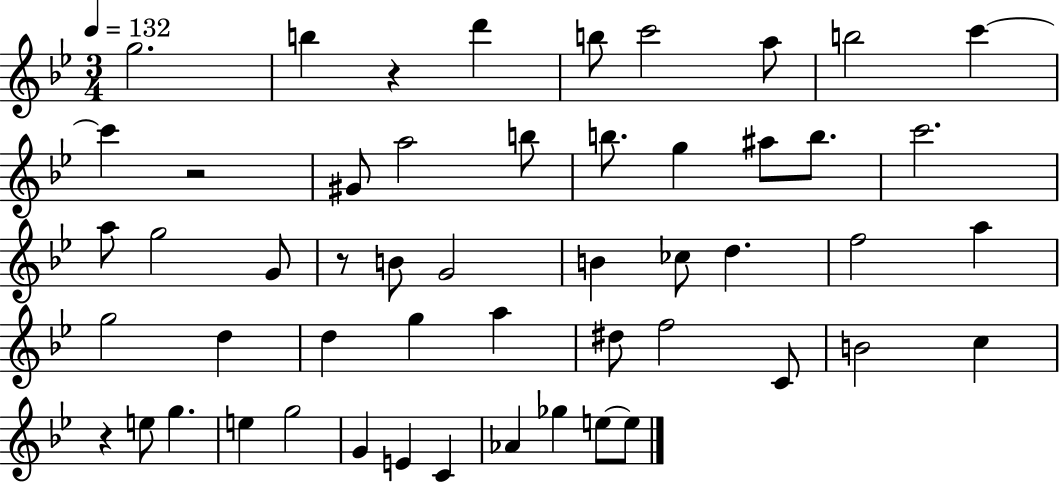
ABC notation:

X:1
T:
M:3/4
L:1/8
Q:1/4=132
K:Bb
g6 | =b2 z2 d'2 | =b c'4 a | =b4 c'2- |
c'2 z4 | ^G a4 =b | =b3/2 g2 ^a =b3/2 | c'6 |
a g4 G | z =B G4 | =B2 _c d3 | f4 a2 |
g4 d2 | d2 g2 a2 | ^d f4 C | =B4 c2 |
z2 =e g3 | =e2 g4 | G2 =E2 C2 | _A2 _g2 =e- =e |]